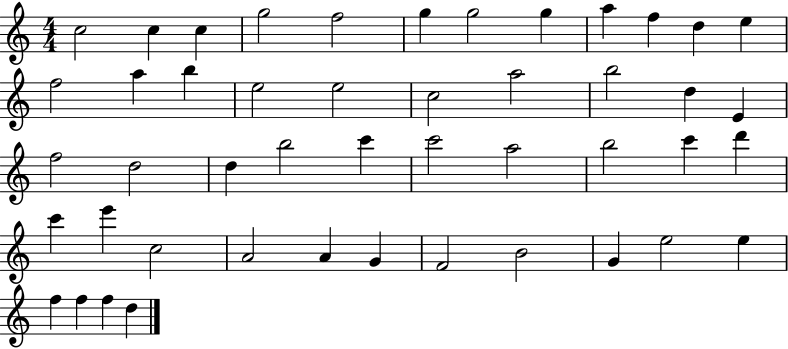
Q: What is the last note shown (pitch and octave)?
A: D5